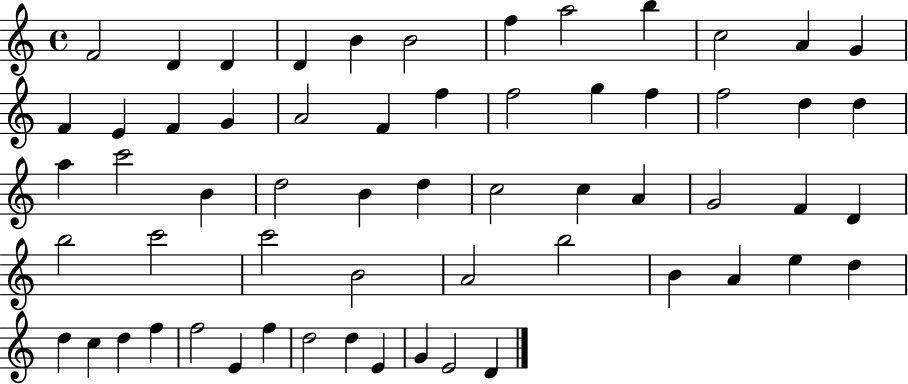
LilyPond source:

{
  \clef treble
  \time 4/4
  \defaultTimeSignature
  \key c \major
  f'2 d'4 d'4 | d'4 b'4 b'2 | f''4 a''2 b''4 | c''2 a'4 g'4 | \break f'4 e'4 f'4 g'4 | a'2 f'4 f''4 | f''2 g''4 f''4 | f''2 d''4 d''4 | \break a''4 c'''2 b'4 | d''2 b'4 d''4 | c''2 c''4 a'4 | g'2 f'4 d'4 | \break b''2 c'''2 | c'''2 b'2 | a'2 b''2 | b'4 a'4 e''4 d''4 | \break d''4 c''4 d''4 f''4 | f''2 e'4 f''4 | d''2 d''4 e'4 | g'4 e'2 d'4 | \break \bar "|."
}